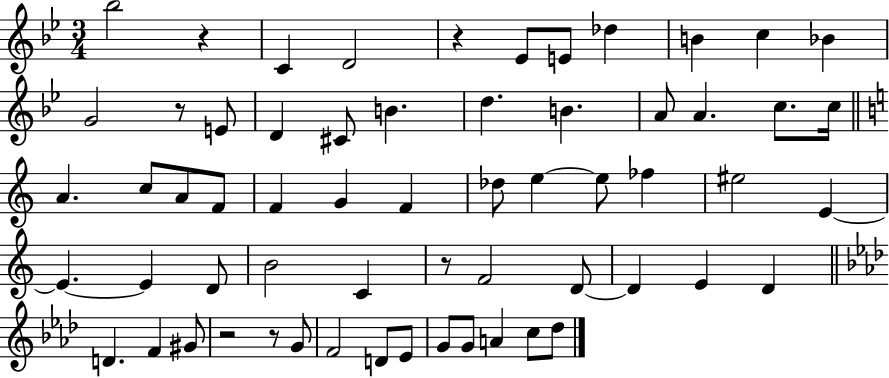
{
  \clef treble
  \numericTimeSignature
  \time 3/4
  \key bes \major
  bes''2 r4 | c'4 d'2 | r4 ees'8 e'8 des''4 | b'4 c''4 bes'4 | \break g'2 r8 e'8 | d'4 cis'8 b'4. | d''4. b'4. | a'8 a'4. c''8. c''16 | \break \bar "||" \break \key c \major a'4. c''8 a'8 f'8 | f'4 g'4 f'4 | des''8 e''4~ e''8 fes''4 | eis''2 e'4~ | \break e'4.~ e'4 d'8 | b'2 c'4 | r8 f'2 d'8~ | d'4 e'4 d'4 | \break \bar "||" \break \key aes \major d'4. f'4 gis'8 | r2 r8 g'8 | f'2 d'8 ees'8 | g'8 g'8 a'4 c''8 des''8 | \break \bar "|."
}